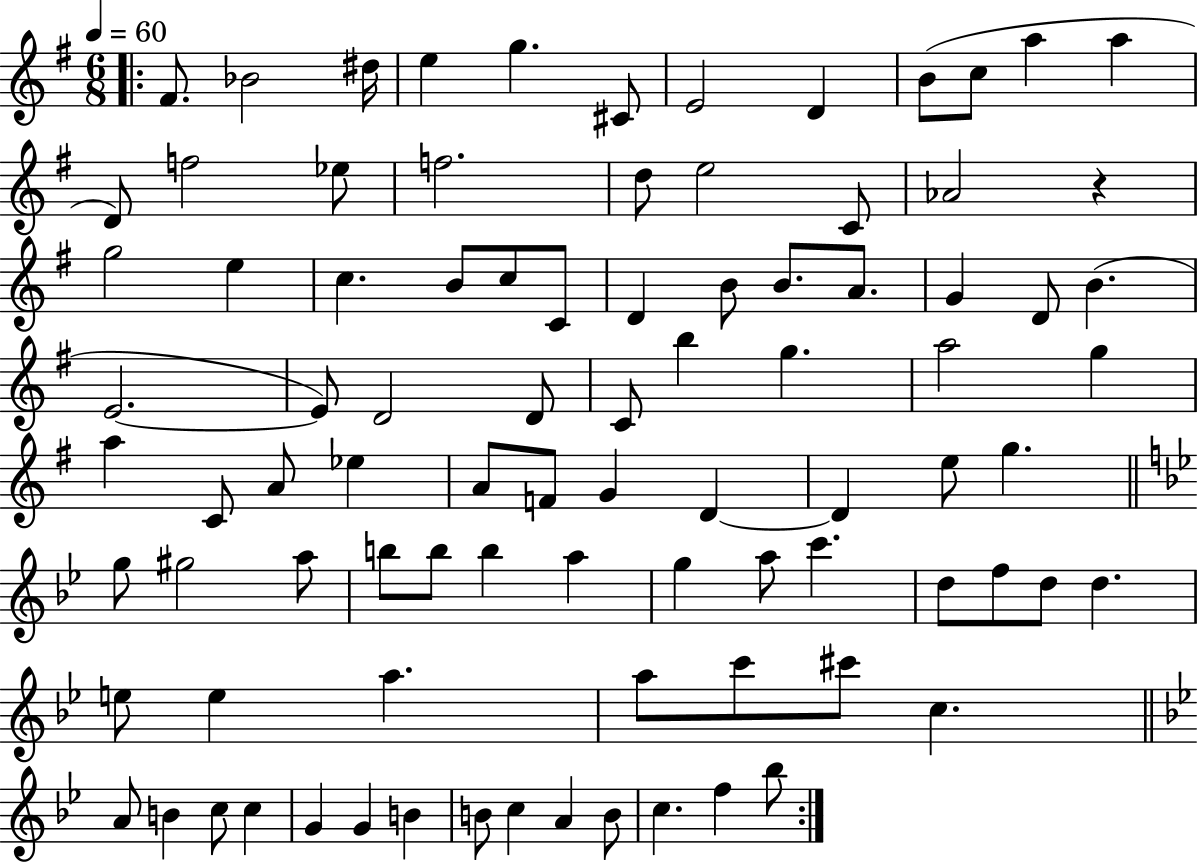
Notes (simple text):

F#4/e. Bb4/h D#5/s E5/q G5/q. C#4/e E4/h D4/q B4/e C5/e A5/q A5/q D4/e F5/h Eb5/e F5/h. D5/e E5/h C4/e Ab4/h R/q G5/h E5/q C5/q. B4/e C5/e C4/e D4/q B4/e B4/e. A4/e. G4/q D4/e B4/q. E4/h. E4/e D4/h D4/e C4/e B5/q G5/q. A5/h G5/q A5/q C4/e A4/e Eb5/q A4/e F4/e G4/q D4/q D4/q E5/e G5/q. G5/e G#5/h A5/e B5/e B5/e B5/q A5/q G5/q A5/e C6/q. D5/e F5/e D5/e D5/q. E5/e E5/q A5/q. A5/e C6/e C#6/e C5/q. A4/e B4/q C5/e C5/q G4/q G4/q B4/q B4/e C5/q A4/q B4/e C5/q. F5/q Bb5/e